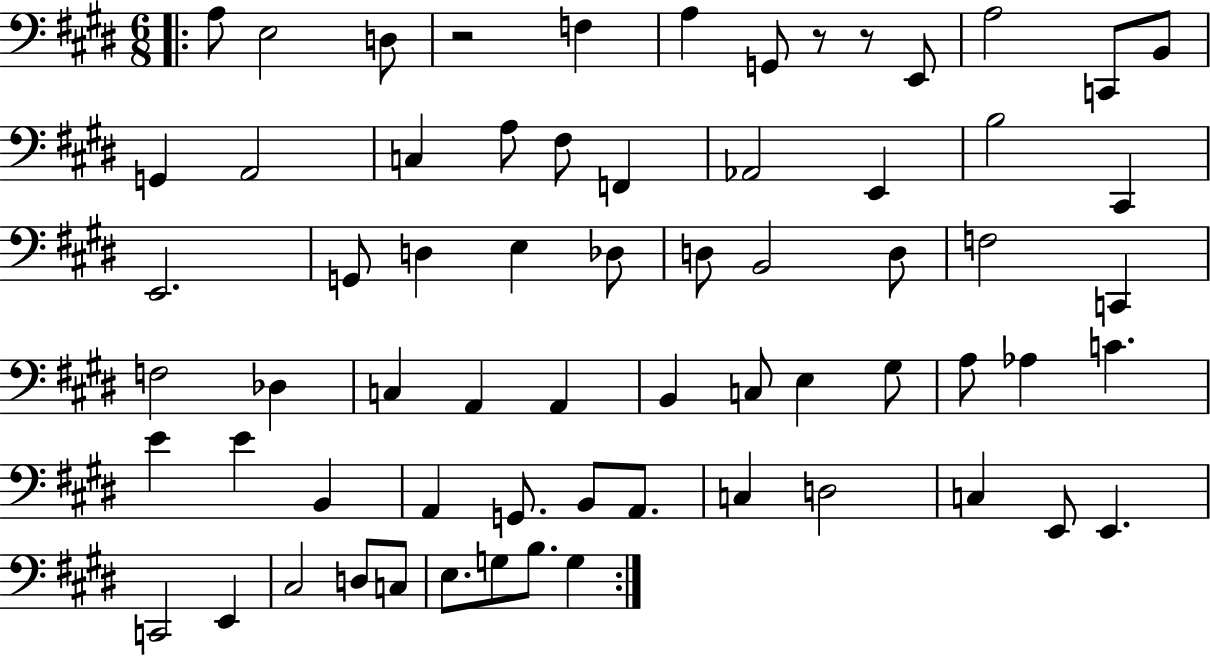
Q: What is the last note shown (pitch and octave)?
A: G3